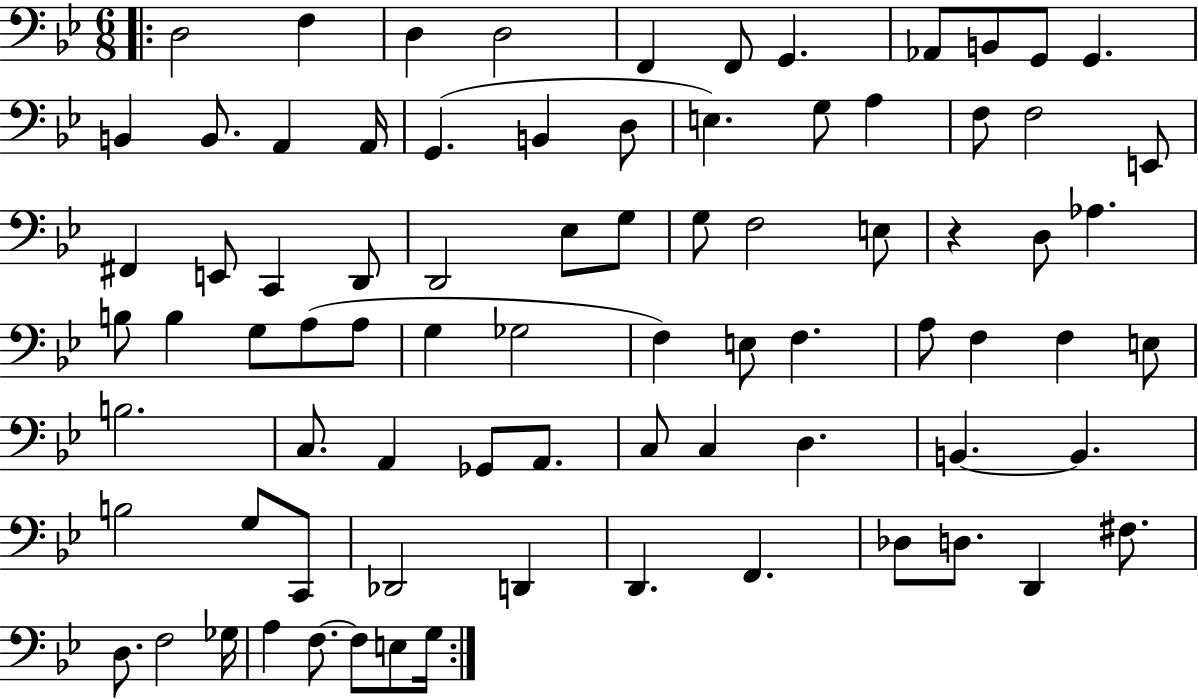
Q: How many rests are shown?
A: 1